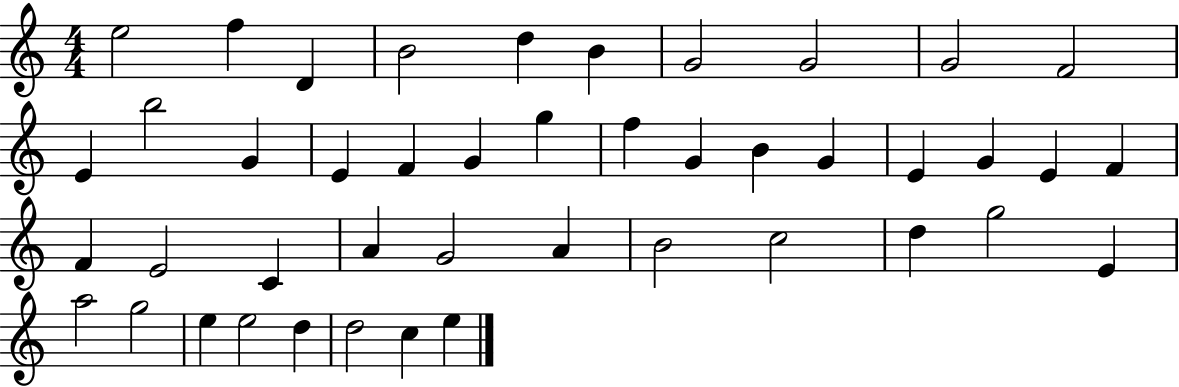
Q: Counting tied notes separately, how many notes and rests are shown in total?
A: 44